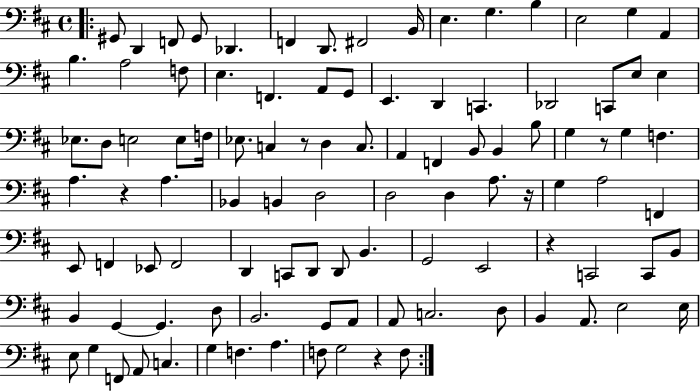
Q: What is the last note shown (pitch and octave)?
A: F3